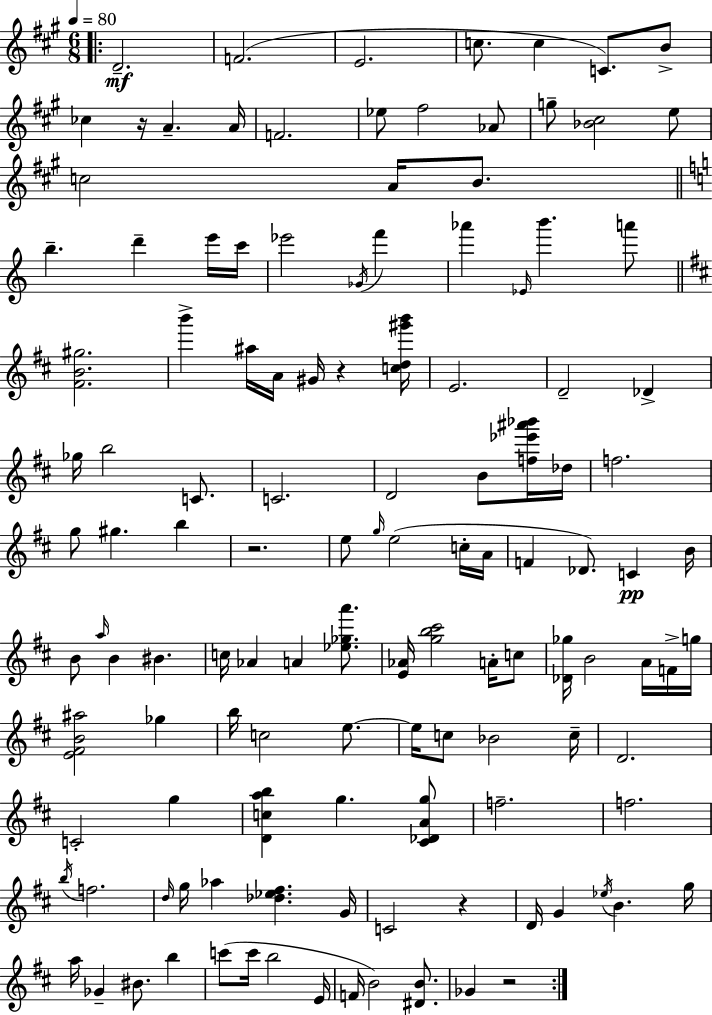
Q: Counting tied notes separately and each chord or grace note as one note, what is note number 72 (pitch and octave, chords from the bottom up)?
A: A4